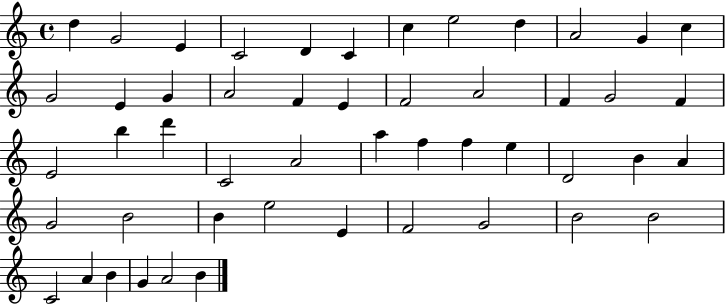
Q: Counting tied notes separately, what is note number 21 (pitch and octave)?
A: F4